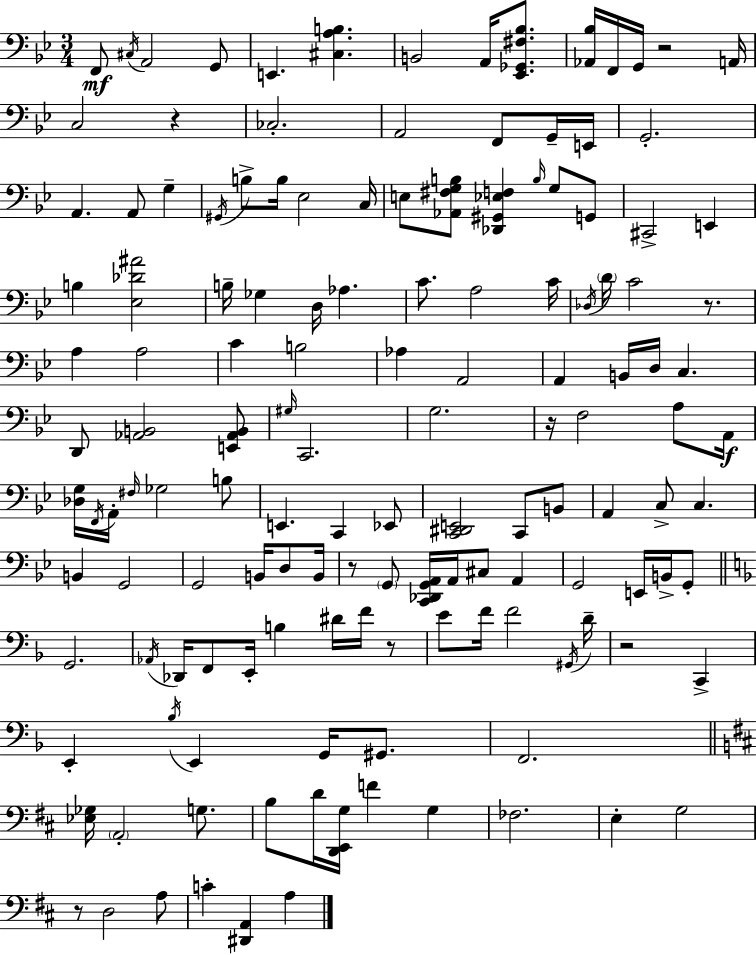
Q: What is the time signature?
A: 3/4